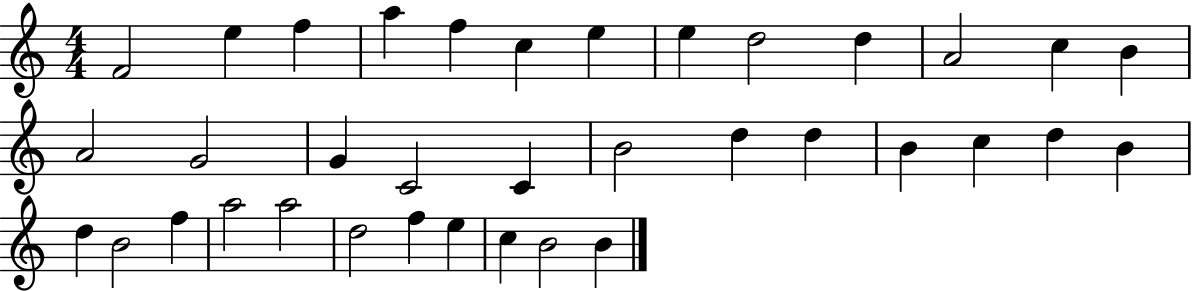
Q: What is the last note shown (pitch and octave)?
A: B4